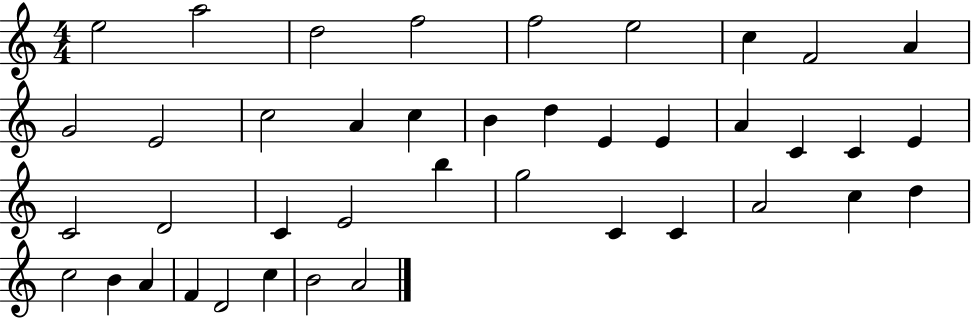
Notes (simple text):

E5/h A5/h D5/h F5/h F5/h E5/h C5/q F4/h A4/q G4/h E4/h C5/h A4/q C5/q B4/q D5/q E4/q E4/q A4/q C4/q C4/q E4/q C4/h D4/h C4/q E4/h B5/q G5/h C4/q C4/q A4/h C5/q D5/q C5/h B4/q A4/q F4/q D4/h C5/q B4/h A4/h